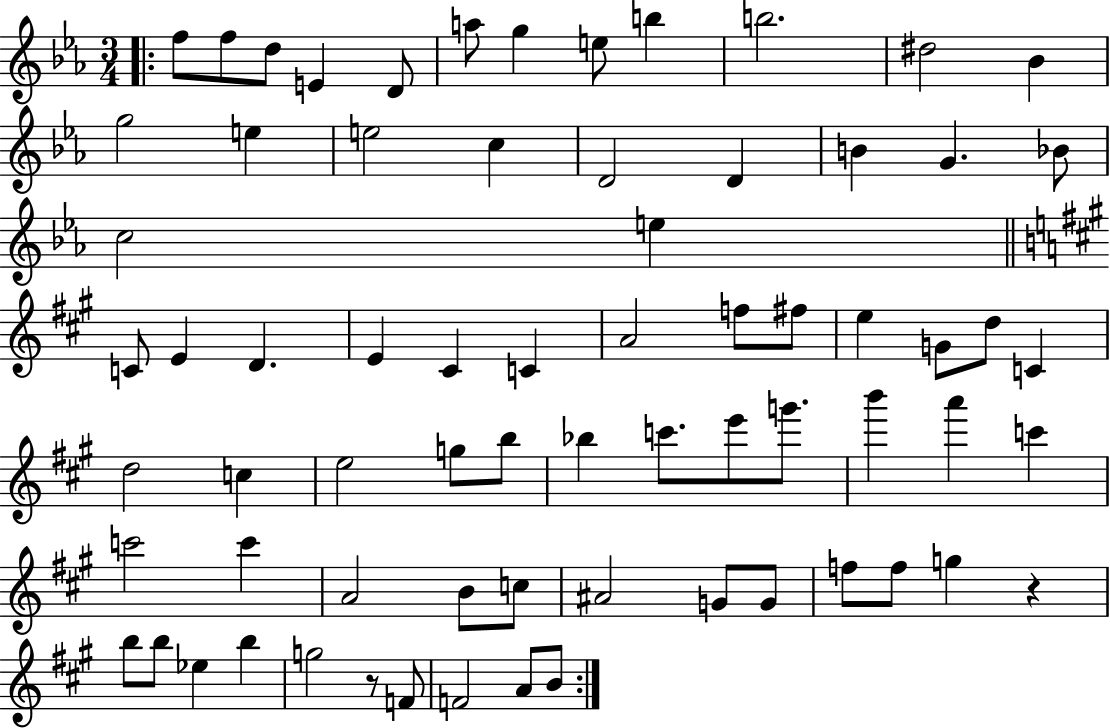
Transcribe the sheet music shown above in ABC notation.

X:1
T:
M:3/4
L:1/8
K:Eb
|: f f d =E2 D | =a g2 =e =b2 | =b6 | ^d4 B2 |
g4 =e2 | =e4 c2 | D4 D2 | =B2 G3 _B |
c4 =e2 ||
K:A
=C E2 D3 | E2 C2 =C2 | A4 =f ^f | e2 =G d =C2 |
d4 =c2 | e4 =g b | _b2 =c'3/2 e' =g'3/2 | b'2 a'2 =c'2 |
=c'4 =c'2 | A4 B =c | ^A4 =G =G | =f =f =g2 z2 |
b b _e2 b2 | =g4 z =F | =F4 A B :|